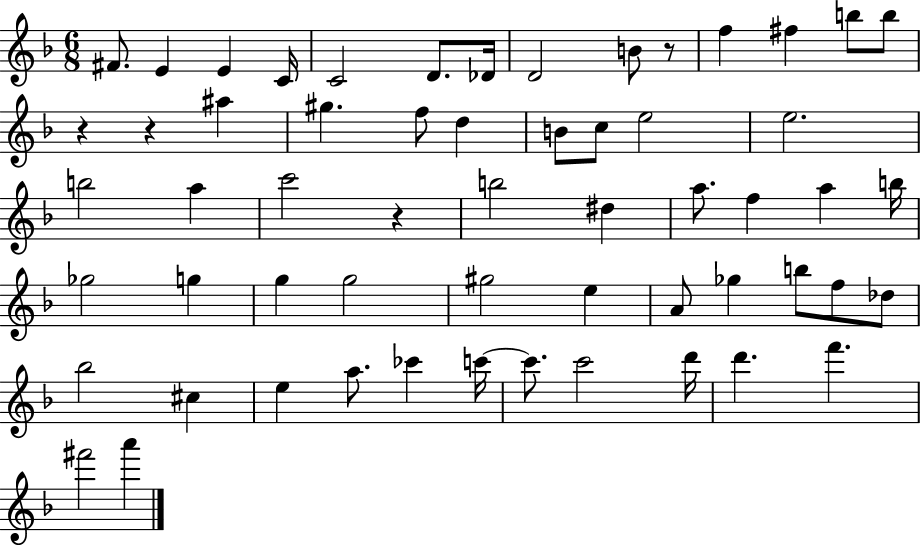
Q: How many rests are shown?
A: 4